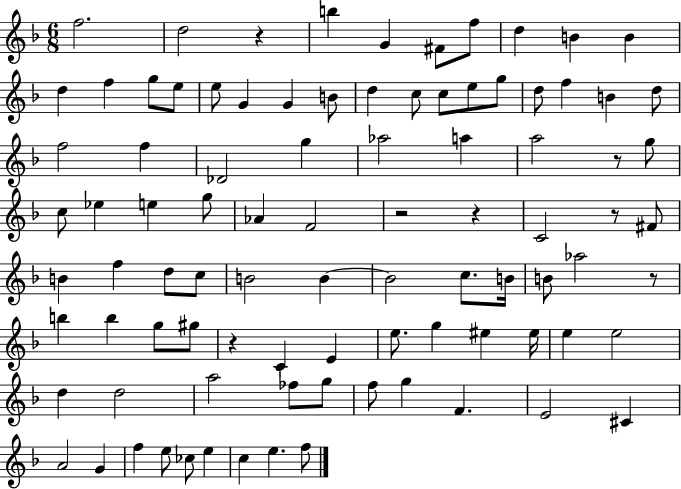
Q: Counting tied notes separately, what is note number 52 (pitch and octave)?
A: B4